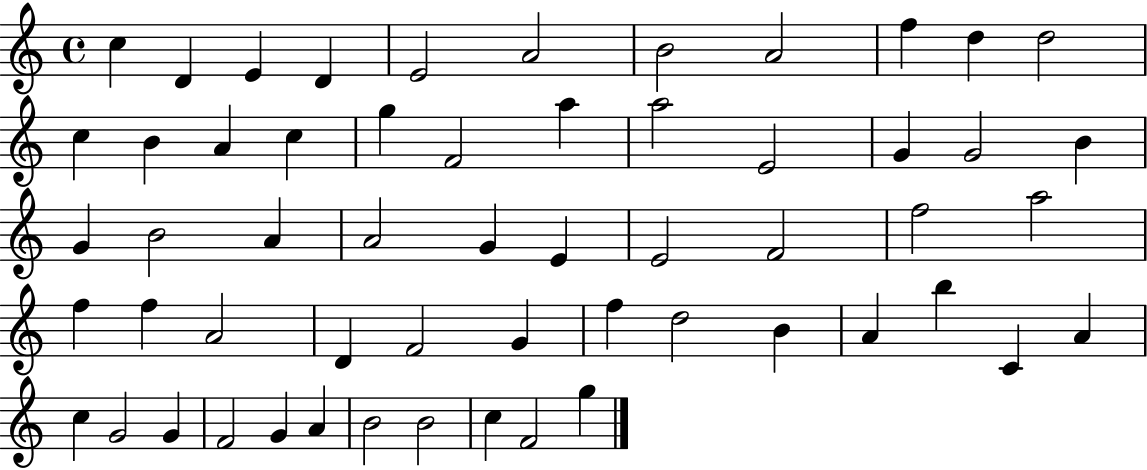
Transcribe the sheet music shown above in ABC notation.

X:1
T:
M:C
L:1/8
K:C
c2 D2 E2 D2 | E4 A4 | B4 A4 | f2 d2 d4 |
c2 B2 A2 c2 | g2 F4 a2 | a4 E4 | G2 G4 B2 |
G2 B4 A2 | A4 G2 E2 | E4 F4 | f4 a4 |
f2 f2 A4 | D2 F4 G2 | f2 d4 B2 | A2 b2 C2 A2 |
c2 G4 G2 | F4 G2 A2 | B4 B4 | c2 F4 g2 |]